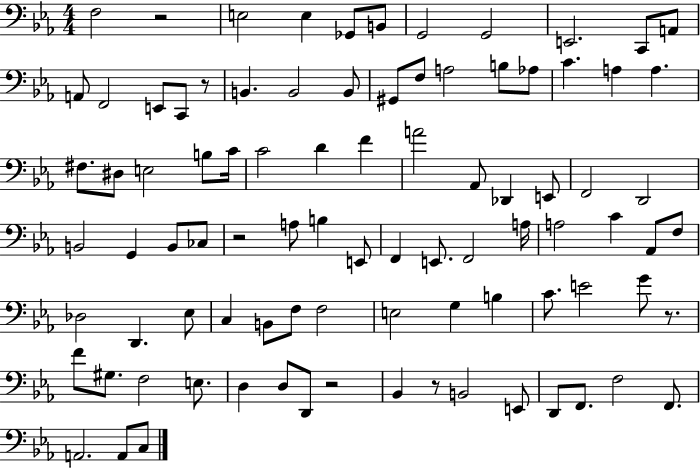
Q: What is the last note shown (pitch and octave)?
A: C3